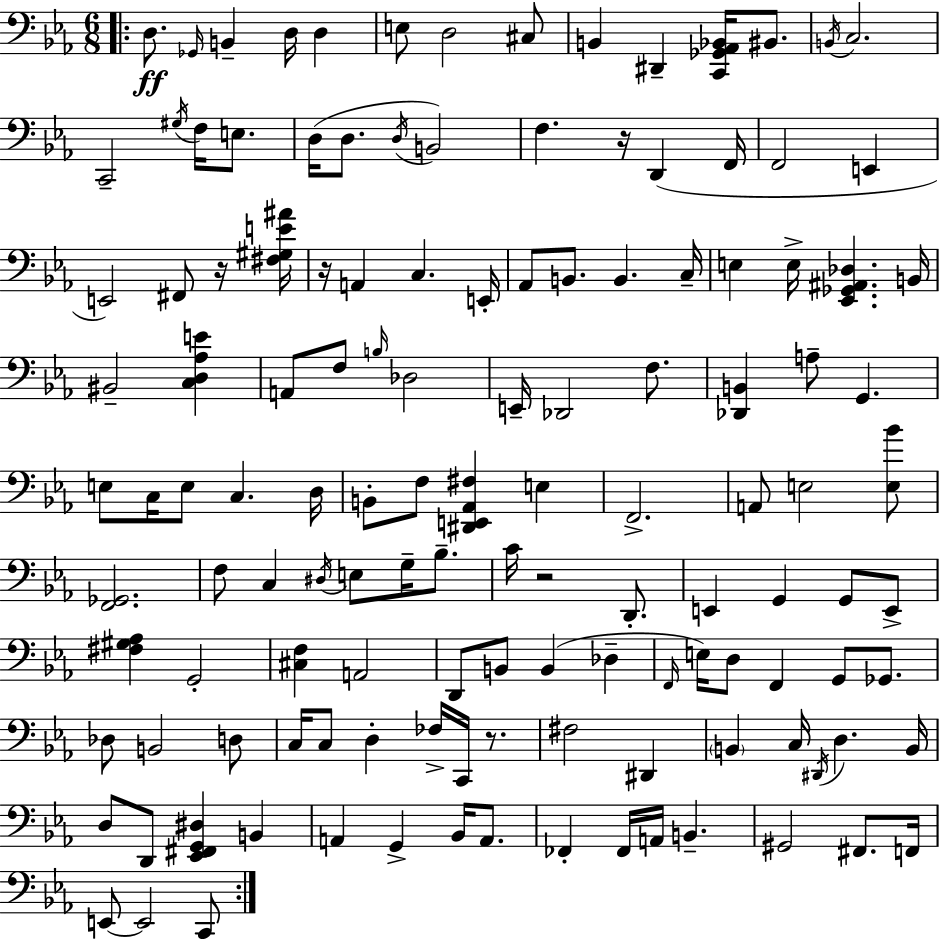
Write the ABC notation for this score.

X:1
T:
M:6/8
L:1/8
K:Eb clef=bass
|: !ff!D,3/2 {_G,,/2} !tenuto!=B,,2 D,/2 D,2 | =E, D,4 ^C, | =B,,2 !tenuto!^D,,2 [C,,_G,,A,,_B,,]/2 ^B,,3/2 | {/=B,,/2} C,6 |
!tenuto!C,,4 {/^G,/2} F,/2 =E,3/2 | (D,/2 D,3/2 {/D,/2} =B,,4) | F,3 z/2 (D,,2 F,,/2 | F,,4 =E,,2 |
=E,,4) ^F,, z/2 [^F,^G,=E^A]/2 | z/2 =A,,2 C,3 .=E,,/2 | A,, =B,,3/2 =B,,3 !tenuto!C,/2 | =E,2 !accent!=E,/2 [_E,,_G,,^A,,_D,]3 =B,,/2 |
!tenuto!^B,,4 [C,D,A,=E]2 | =A,, F, {=B,/2} _D,4 | !tenuto!=E,,/2 _D,,4 F,3/2 | [_D,,=B,,]2 !tenuto!=A, G,,3 |
=E, C,/2 =E, C,3 D,/2 | .=B,, F, [^D,,=E,,A,,^F,]2 =E,2 | !accent!F,,6 | =A,, =E,4 [=E,B] |
[F,,_G,,]6 | F, C,2 {/^D,/2} =E, !tenuto!G,/2 !tenuto!B,3/2 | C/2 z4 .D,,3/2 | =E,,2 G,,2 G,, !accent!=E,, |
[^F,^G,A,]2 .=G,,4 | [^C,F,]2 =A,,4 | D,, =B,, (=B,,2 !tenuto!_D,2 | {F,,/2} =E,/2) D, F,,2 G,, _G,,3/2 |
_D, =B,,4 =D, | C,/2 C, .D,2 !accent!_F,/2 C,,/2 z3/2 | ^F,4 ^D,,2 | =B,,2 C,/2 {/^D,,/2} =D,3 =B,,/2 |
D, D,, [E,,^F,,G,,^D,]2 =B,,2 | =A,,2 !accent!G,,2 B,,/2 =A,,3/2 | ._F,,2 _F,,/2 =A,,/2 !tenuto!=B,,3 | ^G,,4 ^F,,3/2 =F,,/2 |
=E,,- =E,,4 C,, :|